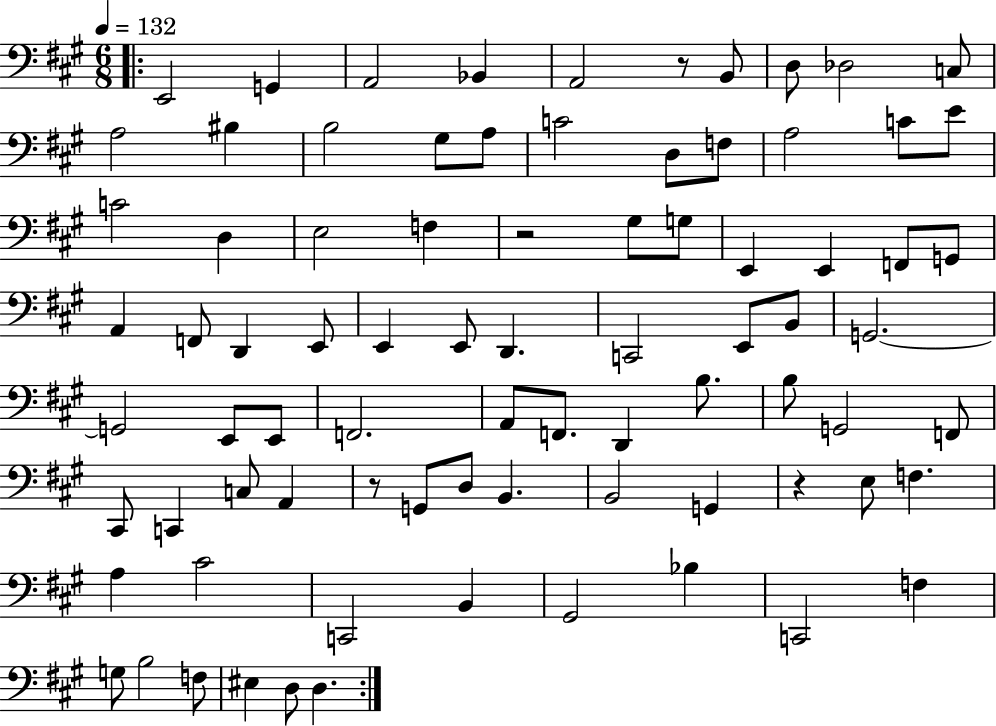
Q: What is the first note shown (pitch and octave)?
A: E2